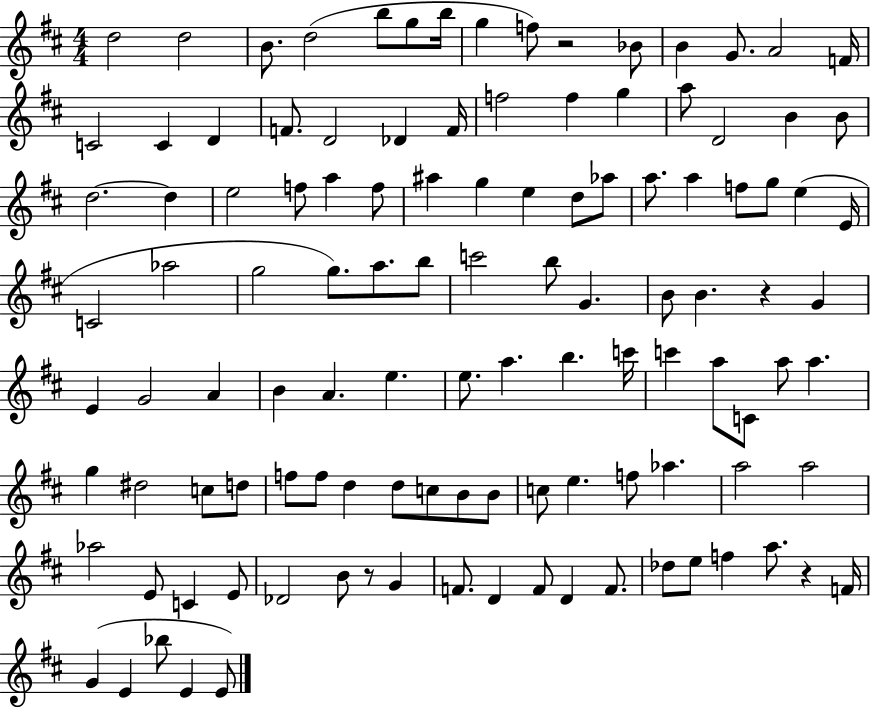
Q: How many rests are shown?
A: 4